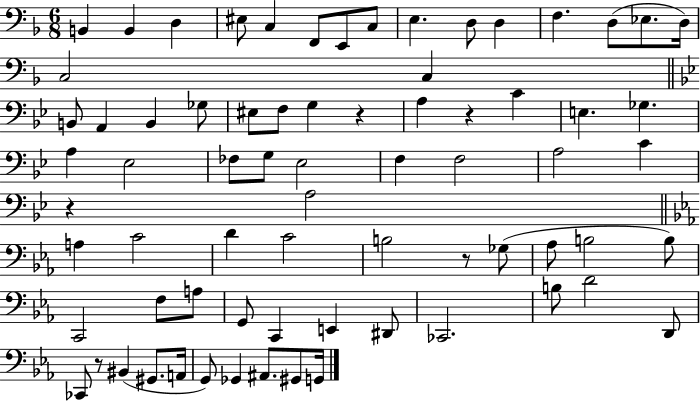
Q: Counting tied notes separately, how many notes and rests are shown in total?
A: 72